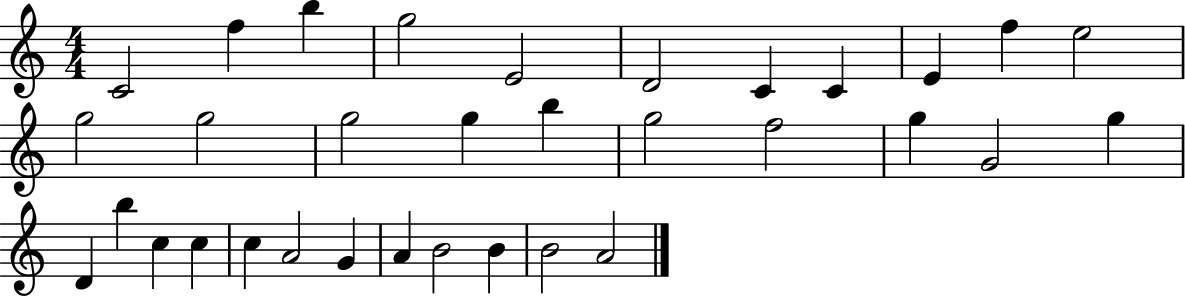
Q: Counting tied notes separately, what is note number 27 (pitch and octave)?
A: A4